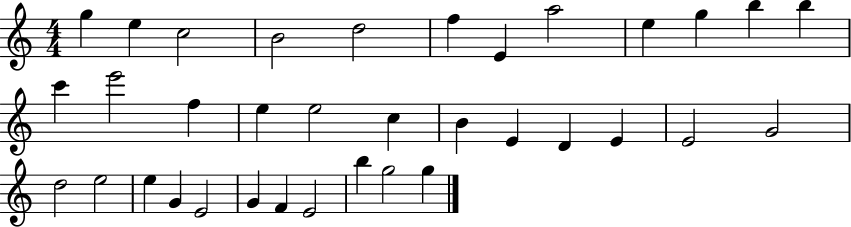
G5/q E5/q C5/h B4/h D5/h F5/q E4/q A5/h E5/q G5/q B5/q B5/q C6/q E6/h F5/q E5/q E5/h C5/q B4/q E4/q D4/q E4/q E4/h G4/h D5/h E5/h E5/q G4/q E4/h G4/q F4/q E4/h B5/q G5/h G5/q